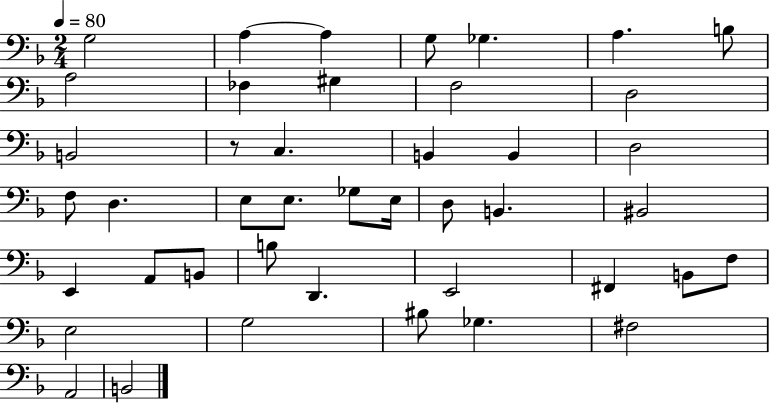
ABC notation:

X:1
T:
M:2/4
L:1/8
Q:1/4=80
K:F clef=bass
G,4 | A,2- A,2 | G, _G,3 | A,3 =B, |
A,4 | _F,2 ^G,2 | F,4 | D,4 |
=B,,4 | z C,3 | =B,,2 =B,,2 | D,4 |
F, D,3 | E, E,3/2 _G, E,/2 | D, =B,,3 | ^B,,4 |
E,,2 A,, =B,, | =B, D,,3 | E,,4 | ^F,,2 =B,, =F, |
E,4 | G,4 | ^B, _G,3 | ^F,4 |
A,,4 | =B,,4 |]